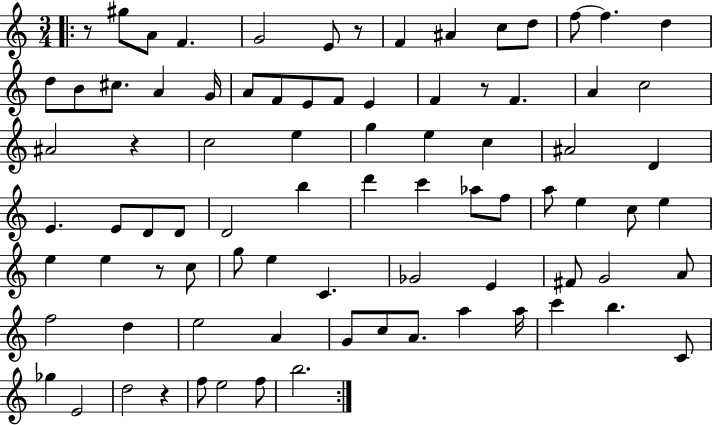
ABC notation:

X:1
T:
M:3/4
L:1/8
K:C
|: z ^g A F3 | G4 E z | F2 ^A2 c d | f- f3 d2 |
d B ^c3/2 A2 G/2 | A F E F E2 | F2 z F3 | A2 c4 |
^A4 z2 | c4 e2 | g2 e2 c2 | ^A4 D2 |
E3 E D D | D4 b2 | d'2 c'2 _a f | a e2 c e2 |
e2 e2 z c | g e2 C3 | _G4 E2 | ^F G4 A |
f4 d2 | e4 A2 | G c A3/2 a2 a/2 | c'2 b3 C |
_g2 E4 | d4 z2 | f e4 f | b6 :|